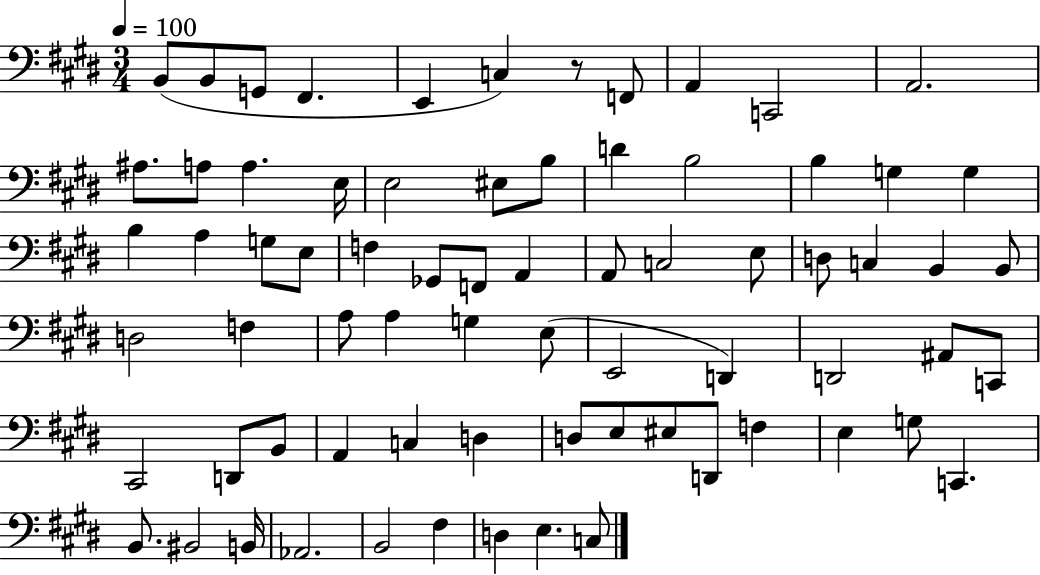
X:1
T:
M:3/4
L:1/8
Q:1/4=100
K:E clef=bass
(B,, B,, =G,, F,,3 | E,,2 =C,2) z =F,, | A,,2 =C,,4 | A,,6 |
^A,3/2 =A, =A,3 E,/2 | E,4 ^E, B, | =D2 B,4 | B,2 =G,2 =G,2 |
B,2 A,2 =G, E, | =F,2 _G,, =F,, A,,2 | A,, =C,4 E, | =D, =C,2 B,,2 B,, |
=D,4 =F,2 | A, A,2 =G,2 (E, | E,,4 =D,,2) | =D,,4 ^A,, =C,, |
C,,4 =D,, B,, | A,,2 =C,2 =D,2 | =D, E, ^E, =D,, =F,2 | E,2 =G, =C,,3 |
B,,3/2 ^B,,4 =B,,/2 | _A,,6 | B,,4 F,2 | =D,2 E,3 =C, |]